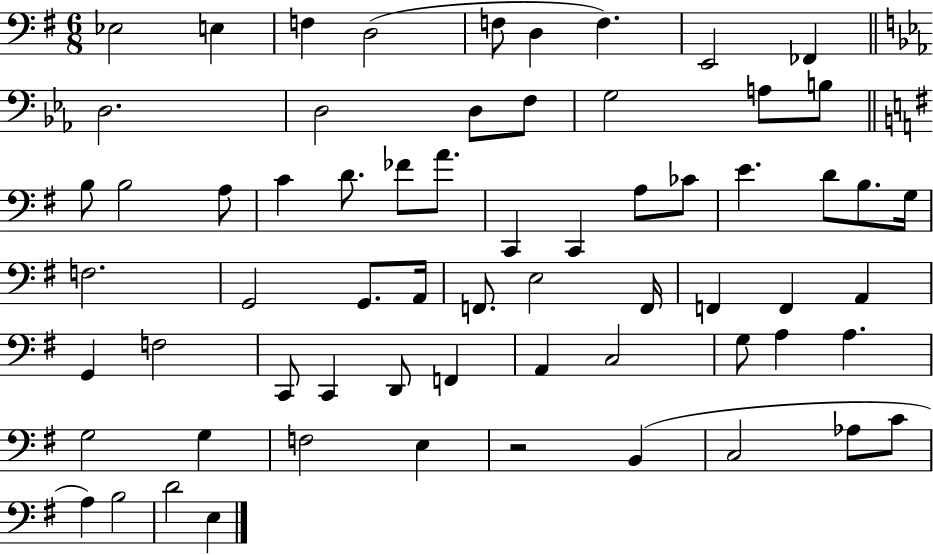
{
  \clef bass
  \numericTimeSignature
  \time 6/8
  \key g \major
  ees2 e4 | f4 d2( | f8 d4 f4.) | e,2 fes,4 | \break \bar "||" \break \key ees \major d2. | d2 d8 f8 | g2 a8 b8 | \bar "||" \break \key e \minor b8 b2 a8 | c'4 d'8. fes'8 a'8. | c,4 c,4 a8 ces'8 | e'4. d'8 b8. g16 | \break f2. | g,2 g,8. a,16 | f,8. e2 f,16 | f,4 f,4 a,4 | \break g,4 f2 | c,8 c,4 d,8 f,4 | a,4 c2 | g8 a4 a4. | \break g2 g4 | f2 e4 | r2 b,4( | c2 aes8 c'8 | \break a4) b2 | d'2 e4 | \bar "|."
}